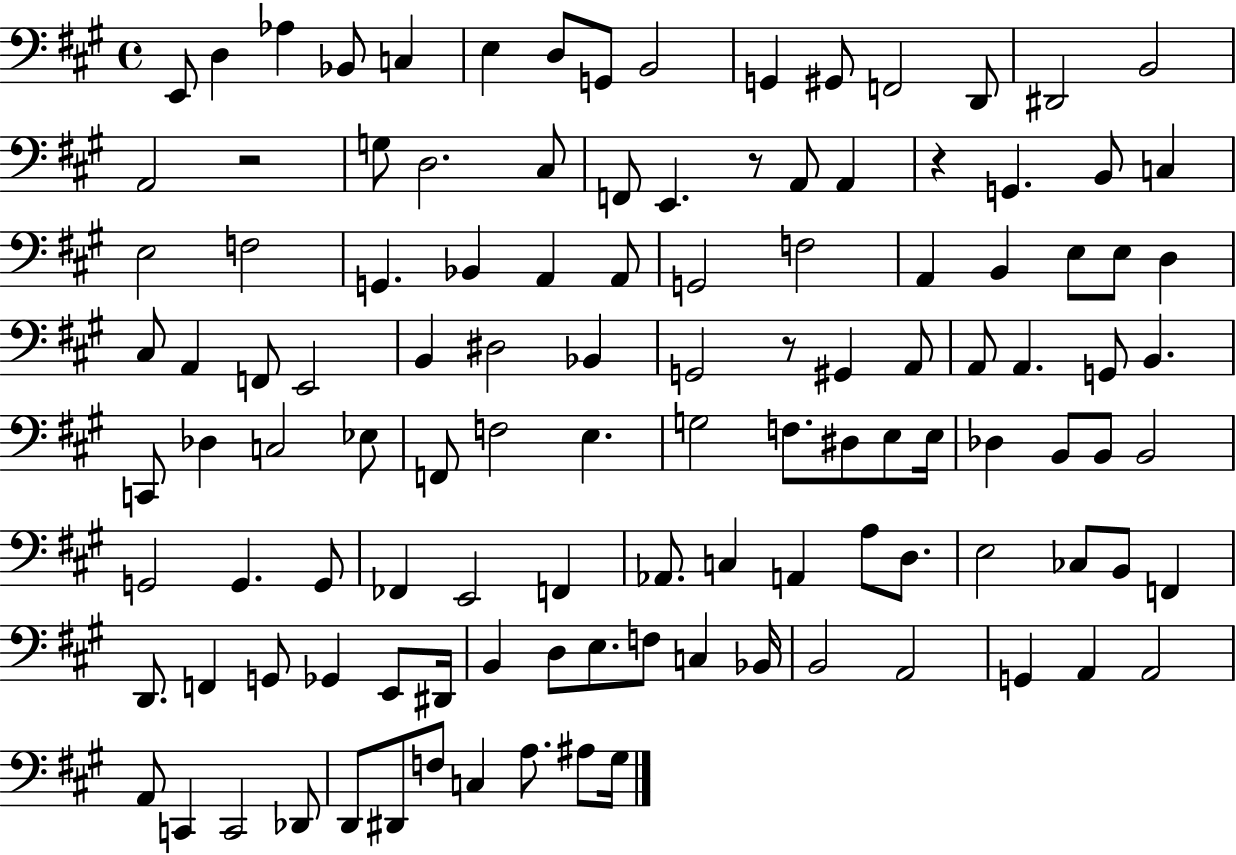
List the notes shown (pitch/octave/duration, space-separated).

E2/e D3/q Ab3/q Bb2/e C3/q E3/q D3/e G2/e B2/h G2/q G#2/e F2/h D2/e D#2/h B2/h A2/h R/h G3/e D3/h. C#3/e F2/e E2/q. R/e A2/e A2/q R/q G2/q. B2/e C3/q E3/h F3/h G2/q. Bb2/q A2/q A2/e G2/h F3/h A2/q B2/q E3/e E3/e D3/q C#3/e A2/q F2/e E2/h B2/q D#3/h Bb2/q G2/h R/e G#2/q A2/e A2/e A2/q. G2/e B2/q. C2/e Db3/q C3/h Eb3/e F2/e F3/h E3/q. G3/h F3/e. D#3/e E3/e E3/s Db3/q B2/e B2/e B2/h G2/h G2/q. G2/e Fb2/q E2/h F2/q Ab2/e. C3/q A2/q A3/e D3/e. E3/h Cb3/e B2/e F2/q D2/e. F2/q G2/e Gb2/q E2/e D#2/s B2/q D3/e E3/e. F3/e C3/q Bb2/s B2/h A2/h G2/q A2/q A2/h A2/e C2/q C2/h Db2/e D2/e D#2/e F3/e C3/q A3/e. A#3/e G#3/s